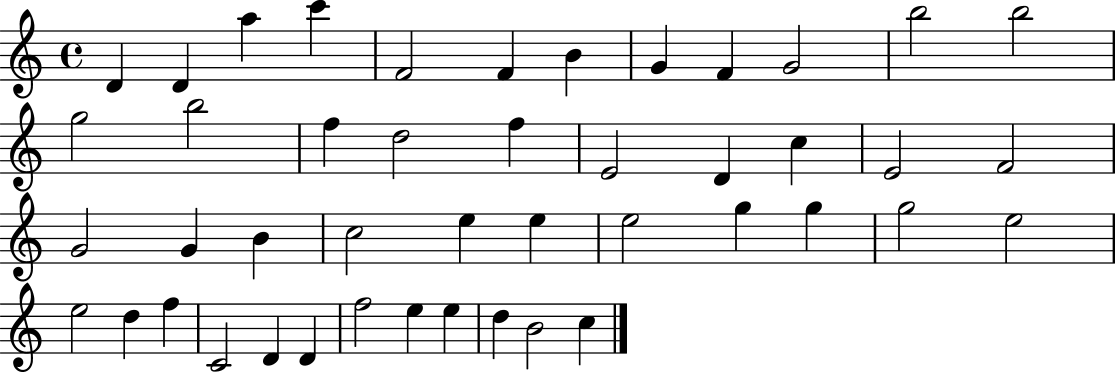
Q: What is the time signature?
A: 4/4